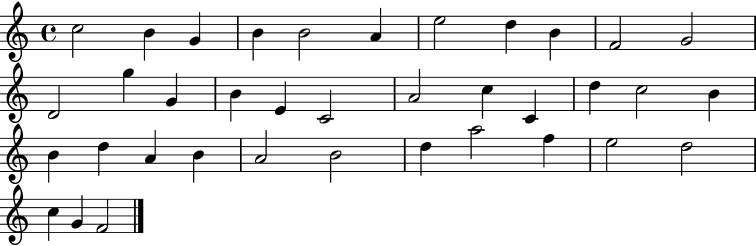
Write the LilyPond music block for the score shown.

{
  \clef treble
  \time 4/4
  \defaultTimeSignature
  \key c \major
  c''2 b'4 g'4 | b'4 b'2 a'4 | e''2 d''4 b'4 | f'2 g'2 | \break d'2 g''4 g'4 | b'4 e'4 c'2 | a'2 c''4 c'4 | d''4 c''2 b'4 | \break b'4 d''4 a'4 b'4 | a'2 b'2 | d''4 a''2 f''4 | e''2 d''2 | \break c''4 g'4 f'2 | \bar "|."
}